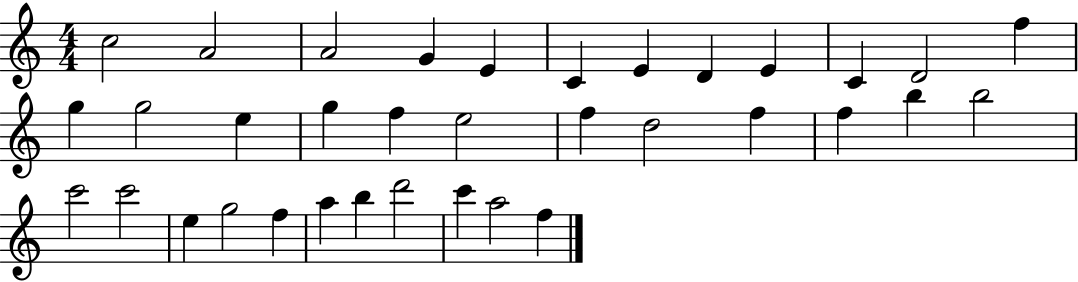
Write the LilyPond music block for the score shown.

{
  \clef treble
  \numericTimeSignature
  \time 4/4
  \key c \major
  c''2 a'2 | a'2 g'4 e'4 | c'4 e'4 d'4 e'4 | c'4 d'2 f''4 | \break g''4 g''2 e''4 | g''4 f''4 e''2 | f''4 d''2 f''4 | f''4 b''4 b''2 | \break c'''2 c'''2 | e''4 g''2 f''4 | a''4 b''4 d'''2 | c'''4 a''2 f''4 | \break \bar "|."
}